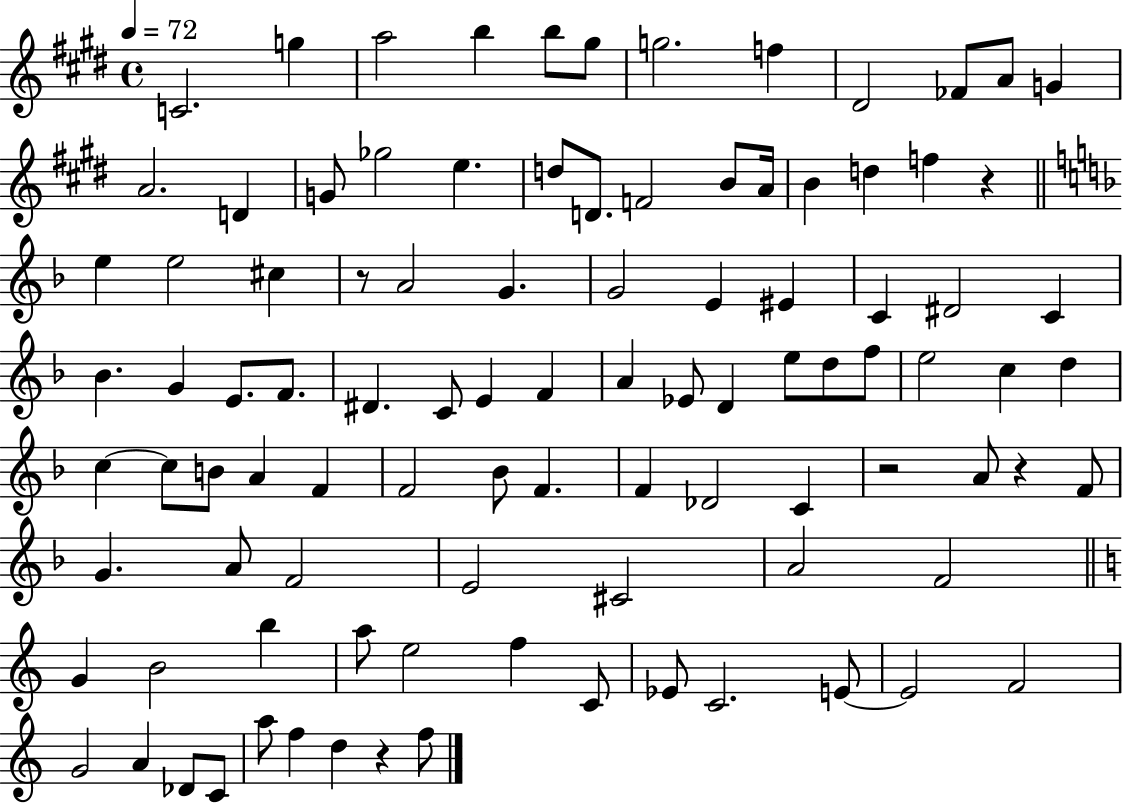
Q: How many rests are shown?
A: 5